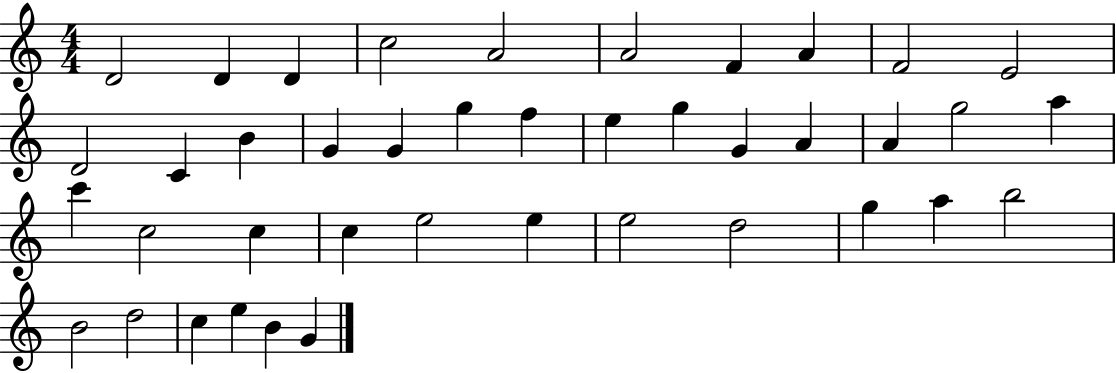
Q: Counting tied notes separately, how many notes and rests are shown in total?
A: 41